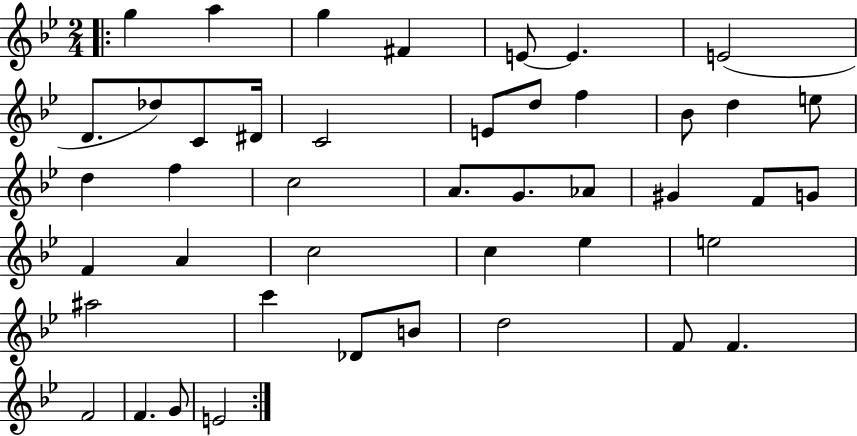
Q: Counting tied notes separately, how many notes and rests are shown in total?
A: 44